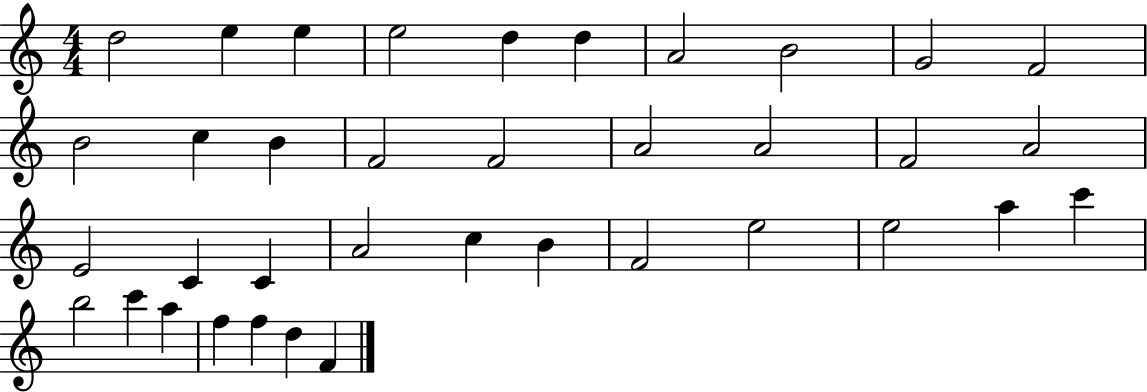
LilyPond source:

{
  \clef treble
  \numericTimeSignature
  \time 4/4
  \key c \major
  d''2 e''4 e''4 | e''2 d''4 d''4 | a'2 b'2 | g'2 f'2 | \break b'2 c''4 b'4 | f'2 f'2 | a'2 a'2 | f'2 a'2 | \break e'2 c'4 c'4 | a'2 c''4 b'4 | f'2 e''2 | e''2 a''4 c'''4 | \break b''2 c'''4 a''4 | f''4 f''4 d''4 f'4 | \bar "|."
}